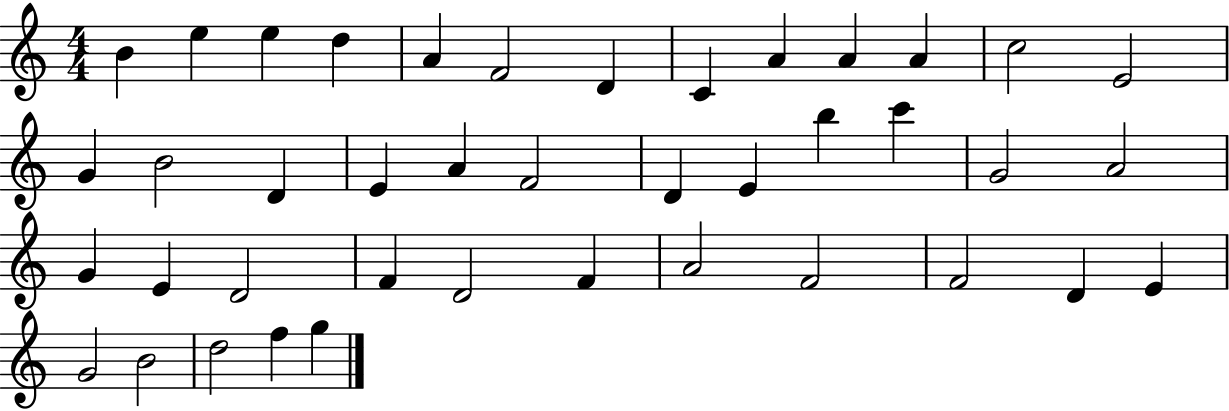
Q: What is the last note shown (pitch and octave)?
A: G5